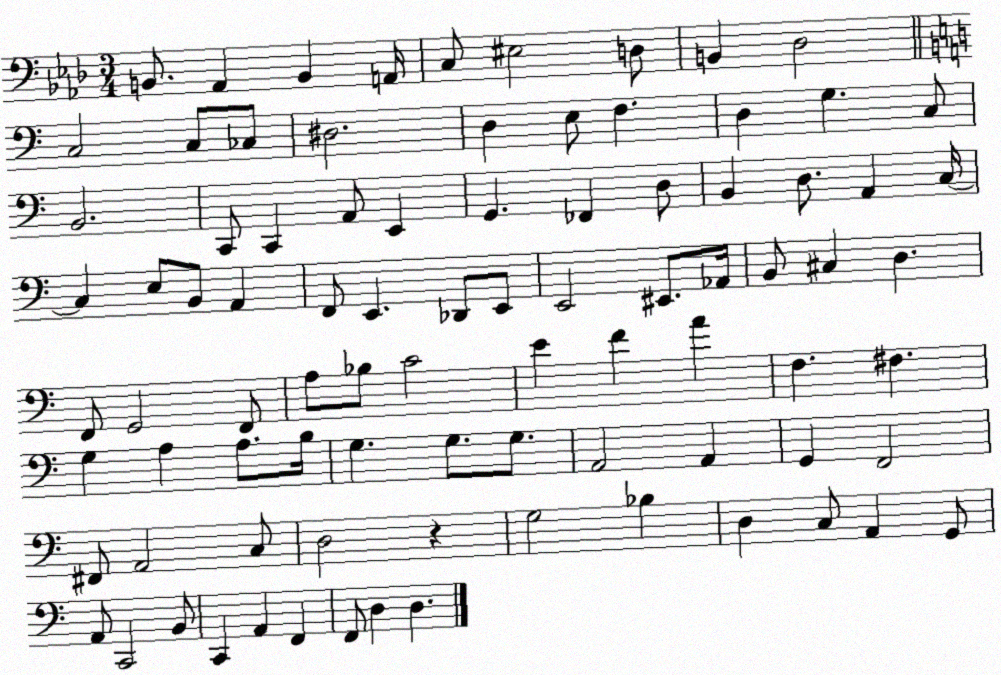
X:1
T:
M:3/4
L:1/8
K:Ab clef=bass
=B,,3/2 A,,2 =B,,2 =A,,/2 | C, ^E,4 =D, | =B,,2 D,4 ||
K:C clef=bass
C,4 C, _C, | ^D,6 | D,2 E, F,3 | D,2 G,3 C, |
B,,6 | C,, C,,2 A,, E,,2 | G,,3 _F,,2 D, | B,,2 D,3/2 A,,2 C,/2- |
C,2 E, B,, A,,2 | F,, E,,3 _D,, E,, | E,,4 ^E,,3/2 _A,,/2 | B,, ^C,2 D,3 |
F,, G,,4 F,, | A, _B, C4 | E2 F2 A2 | F,3 ^F,3 |
G,2 A,2 A,3/2 B,/2 | G,3 G,3/2 G,3/2 | A,,4 A,,2 | G,,2 F,,4 |
^F,, A,,4 C, | D,4 z2 | G,4 _B,2 | D,2 C, A,,2 G,, |
A,, C,,4 B,, | C,,2 A,,2 F,,2 | F,, D,2 D,3 |]